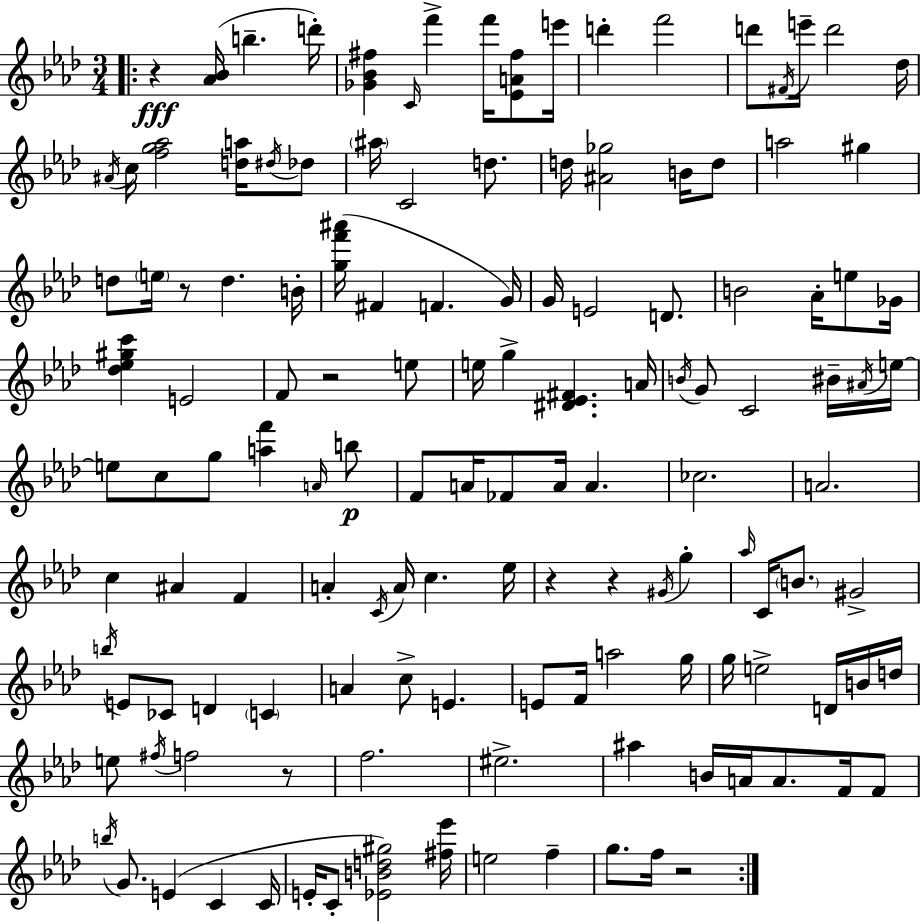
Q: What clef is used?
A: treble